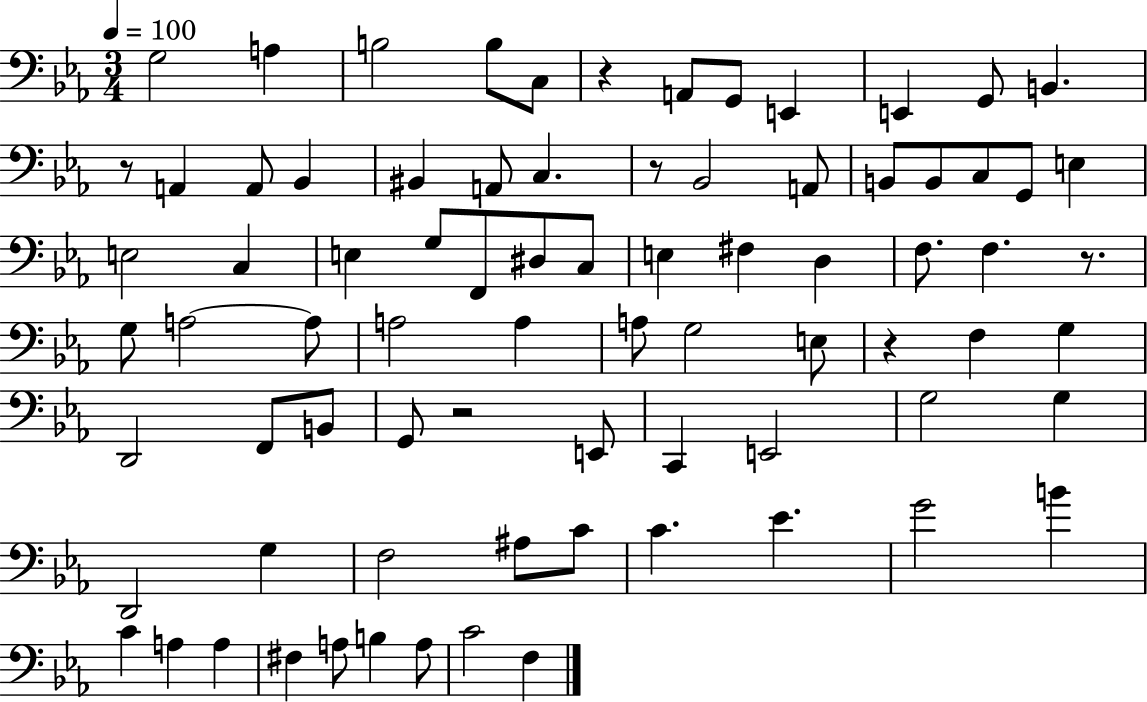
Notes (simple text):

G3/h A3/q B3/h B3/e C3/e R/q A2/e G2/e E2/q E2/q G2/e B2/q. R/e A2/q A2/e Bb2/q B#2/q A2/e C3/q. R/e Bb2/h A2/e B2/e B2/e C3/e G2/e E3/q E3/h C3/q E3/q G3/e F2/e D#3/e C3/e E3/q F#3/q D3/q F3/e. F3/q. R/e. G3/e A3/h A3/e A3/h A3/q A3/e G3/h E3/e R/q F3/q G3/q D2/h F2/e B2/e G2/e R/h E2/e C2/q E2/h G3/h G3/q D2/h G3/q F3/h A#3/e C4/e C4/q. Eb4/q. G4/h B4/q C4/q A3/q A3/q F#3/q A3/e B3/q A3/e C4/h F3/q